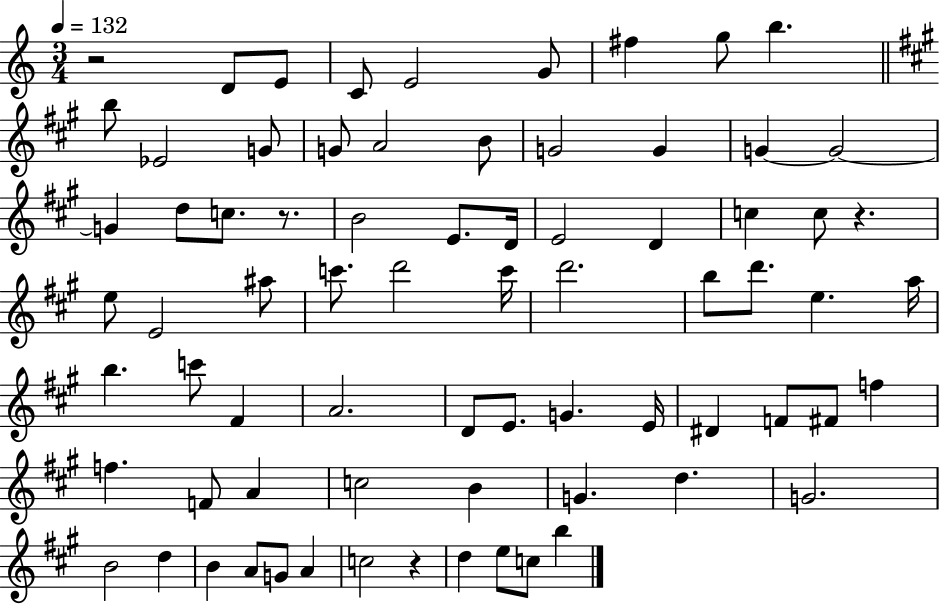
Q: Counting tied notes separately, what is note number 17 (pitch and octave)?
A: G4